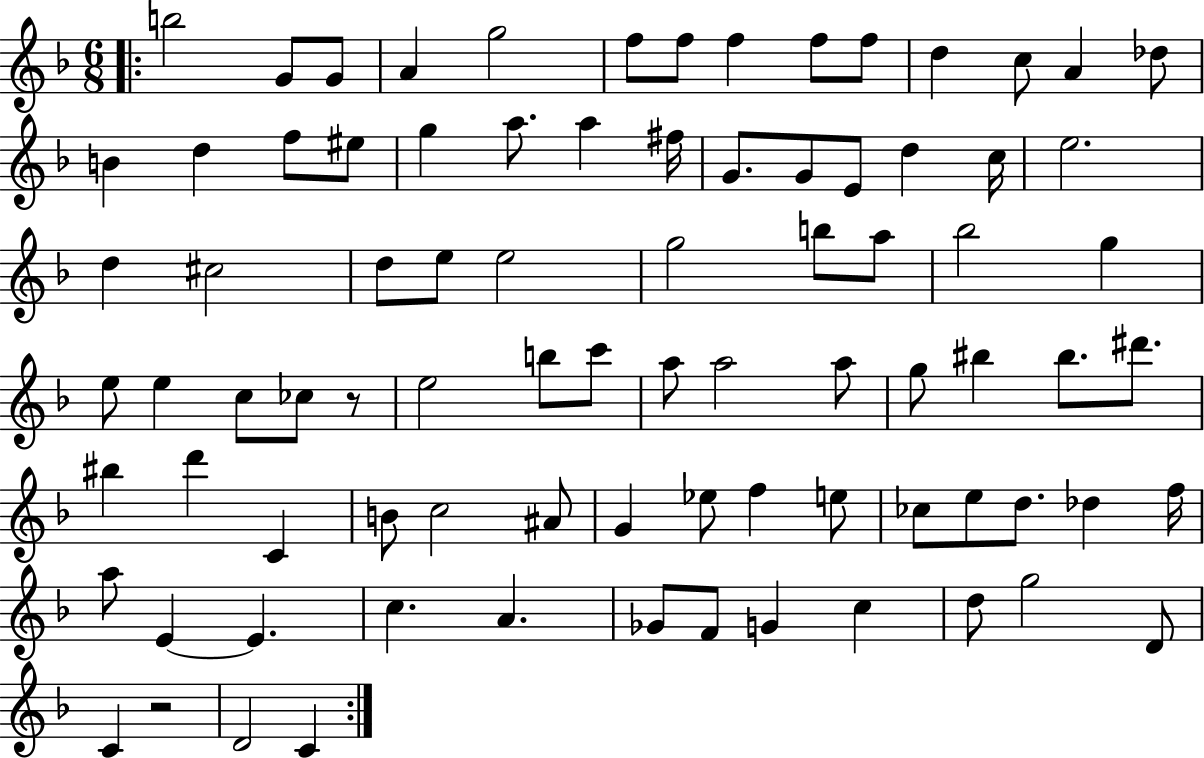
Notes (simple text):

B5/h G4/e G4/e A4/q G5/h F5/e F5/e F5/q F5/e F5/e D5/q C5/e A4/q Db5/e B4/q D5/q F5/e E#5/e G5/q A5/e. A5/q F#5/s G4/e. G4/e E4/e D5/q C5/s E5/h. D5/q C#5/h D5/e E5/e E5/h G5/h B5/e A5/e Bb5/h G5/q E5/e E5/q C5/e Cb5/e R/e E5/h B5/e C6/e A5/e A5/h A5/e G5/e B#5/q B#5/e. D#6/e. B#5/q D6/q C4/q B4/e C5/h A#4/e G4/q Eb5/e F5/q E5/e Cb5/e E5/e D5/e. Db5/q F5/s A5/e E4/q E4/q. C5/q. A4/q. Gb4/e F4/e G4/q C5/q D5/e G5/h D4/e C4/q R/h D4/h C4/q